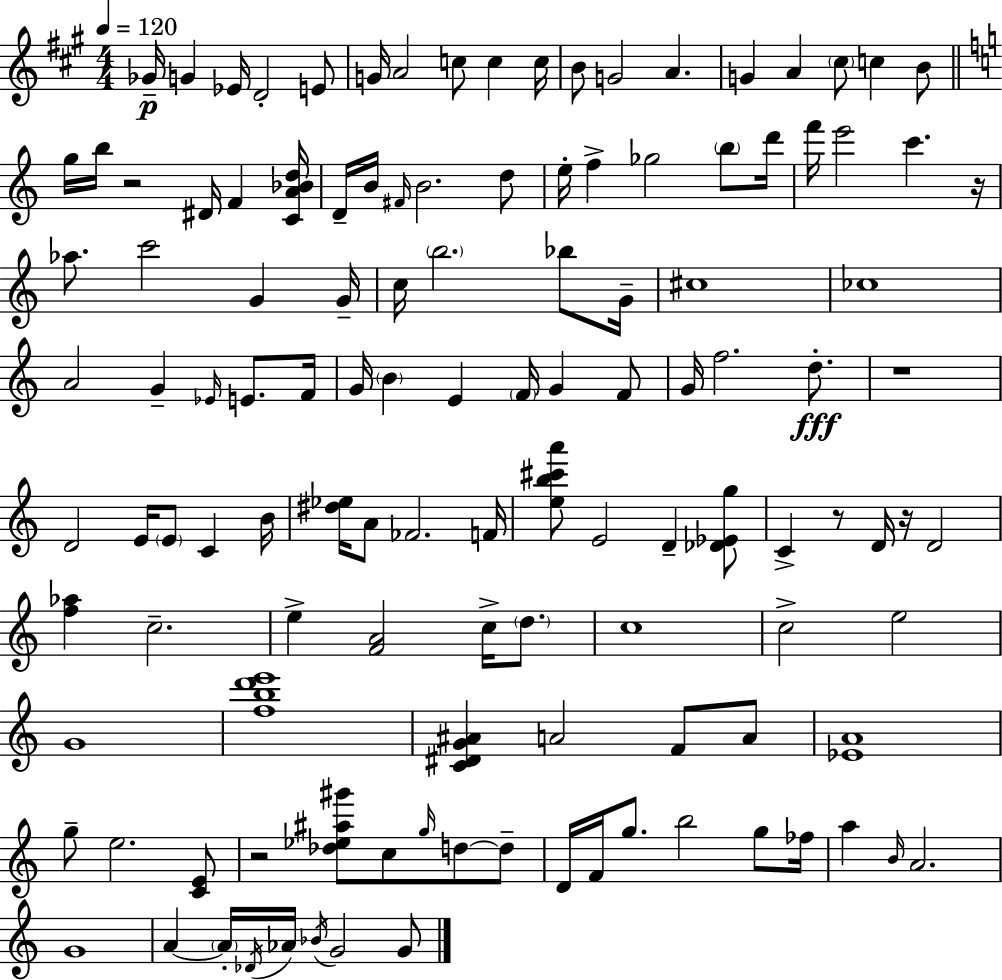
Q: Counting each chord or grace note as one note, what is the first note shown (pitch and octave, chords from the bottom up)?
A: Gb4